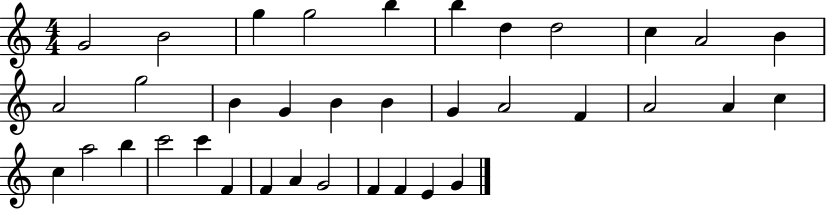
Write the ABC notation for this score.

X:1
T:
M:4/4
L:1/8
K:C
G4 B4 | g2 g4 b2 | b2 d2 d4 | c2 A4 B2 |
A4 g4 | B2 G2 B2 B2 | G2 A4 F2 | A4 A2 c2 |
c2 a4 b2 | c'4 c'2 F2 | F2 A2 G4 | F2 F2 E2 G2 |]